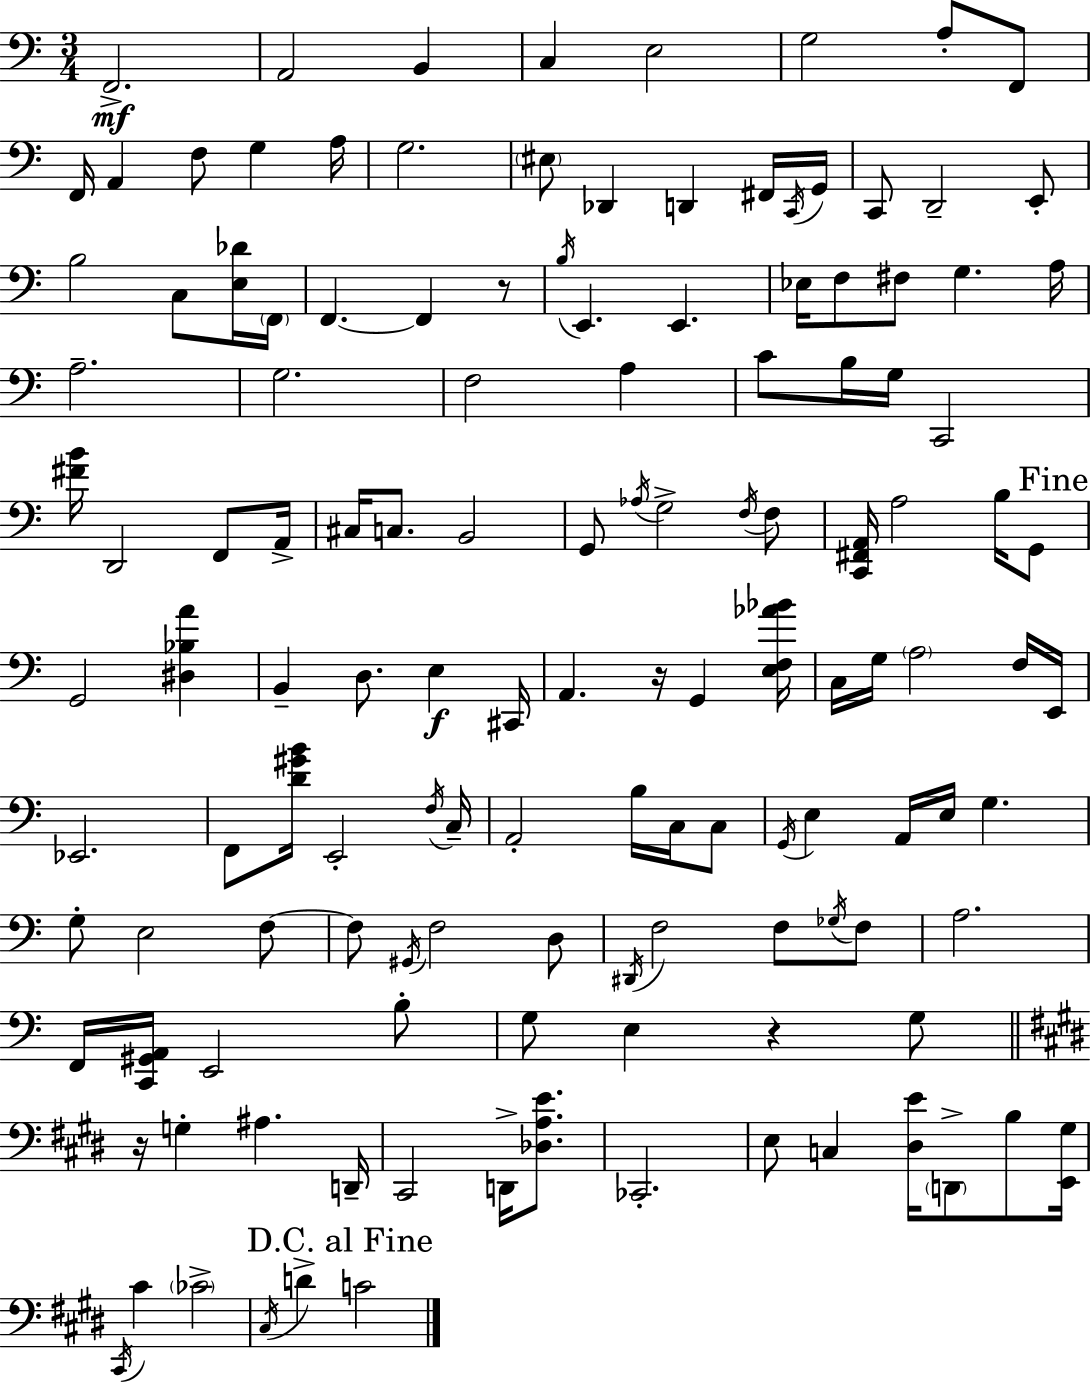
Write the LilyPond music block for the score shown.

{
  \clef bass
  \numericTimeSignature
  \time 3/4
  \key a \minor
  f,2.->\mf | a,2 b,4 | c4 e2 | g2 a8-. f,8 | \break f,16 a,4 f8 g4 a16 | g2. | \parenthesize eis8 des,4 d,4 fis,16 \acciaccatura { c,16 } g,16 | c,8 d,2-- e,8-. | \break b2 c8 <e des'>16 \parenthesize f,16 | f,4.~ f,4 r8 | \acciaccatura { b16 } e,4. e,4. | ees16 f8 fis8 g4. a16 | \break a2.-- | g2. | f2 a4 | c'8 b16 g16 c,2 | \break <fis' b'>16 d,2 f,8 a,16-> | cis16 c8. b,2 | g,8 \acciaccatura { aes16 } g2-> \acciaccatura { f16 } f8 | <c, fis, a,>16 a2 b16 g,8 | \break \once \override Score.RehearsalMark.break-visibility = #begin-of-line-invisible \once \override Score.RehearsalMark.self-alignment-X = #RIGHT \mark "Fine" g,2 <dis bes a'>4 | b,4-- d8. e4\f cis,16 | a,4. r16 g,4 <e f aes' bes'>16 | c16 g16 \parenthesize a2 f16 e,16 | \break ees,2. | f,8 <d' gis' b'>16 e,2-. \acciaccatura { f16 } c16-- | a,2-. b16 c16 c8 | \acciaccatura { g,16 } e4 a,16 e16 g4. | \break g8-. e2 f8~ | f8 \acciaccatura { gis,16 } f2 d8 | \acciaccatura { dis,16 } f2 f8 \acciaccatura { ges16 } f8 | a2. | \break f,16 <c, gis, a,>16 e,2 b8-. | g8 e4 r4 g8 | \bar "||" \break \key e \major r16 g4-. ais4. d,16-- | cis,2 d,16-> <des a e'>8. | ces,2.-. | e8 c4 <dis e'>16 \parenthesize d,8-> b8 <e, gis>16 | \break \acciaccatura { cis,16 } cis'4 \parenthesize ces'2-> | \acciaccatura { cis16 } d'4-> c'2 | \once \override Score.RehearsalMark.break-visibility = #begin-of-line-invisible \once \override Score.RehearsalMark.self-alignment-X = #RIGHT \mark "D.C. al Fine" \bar "|."
}